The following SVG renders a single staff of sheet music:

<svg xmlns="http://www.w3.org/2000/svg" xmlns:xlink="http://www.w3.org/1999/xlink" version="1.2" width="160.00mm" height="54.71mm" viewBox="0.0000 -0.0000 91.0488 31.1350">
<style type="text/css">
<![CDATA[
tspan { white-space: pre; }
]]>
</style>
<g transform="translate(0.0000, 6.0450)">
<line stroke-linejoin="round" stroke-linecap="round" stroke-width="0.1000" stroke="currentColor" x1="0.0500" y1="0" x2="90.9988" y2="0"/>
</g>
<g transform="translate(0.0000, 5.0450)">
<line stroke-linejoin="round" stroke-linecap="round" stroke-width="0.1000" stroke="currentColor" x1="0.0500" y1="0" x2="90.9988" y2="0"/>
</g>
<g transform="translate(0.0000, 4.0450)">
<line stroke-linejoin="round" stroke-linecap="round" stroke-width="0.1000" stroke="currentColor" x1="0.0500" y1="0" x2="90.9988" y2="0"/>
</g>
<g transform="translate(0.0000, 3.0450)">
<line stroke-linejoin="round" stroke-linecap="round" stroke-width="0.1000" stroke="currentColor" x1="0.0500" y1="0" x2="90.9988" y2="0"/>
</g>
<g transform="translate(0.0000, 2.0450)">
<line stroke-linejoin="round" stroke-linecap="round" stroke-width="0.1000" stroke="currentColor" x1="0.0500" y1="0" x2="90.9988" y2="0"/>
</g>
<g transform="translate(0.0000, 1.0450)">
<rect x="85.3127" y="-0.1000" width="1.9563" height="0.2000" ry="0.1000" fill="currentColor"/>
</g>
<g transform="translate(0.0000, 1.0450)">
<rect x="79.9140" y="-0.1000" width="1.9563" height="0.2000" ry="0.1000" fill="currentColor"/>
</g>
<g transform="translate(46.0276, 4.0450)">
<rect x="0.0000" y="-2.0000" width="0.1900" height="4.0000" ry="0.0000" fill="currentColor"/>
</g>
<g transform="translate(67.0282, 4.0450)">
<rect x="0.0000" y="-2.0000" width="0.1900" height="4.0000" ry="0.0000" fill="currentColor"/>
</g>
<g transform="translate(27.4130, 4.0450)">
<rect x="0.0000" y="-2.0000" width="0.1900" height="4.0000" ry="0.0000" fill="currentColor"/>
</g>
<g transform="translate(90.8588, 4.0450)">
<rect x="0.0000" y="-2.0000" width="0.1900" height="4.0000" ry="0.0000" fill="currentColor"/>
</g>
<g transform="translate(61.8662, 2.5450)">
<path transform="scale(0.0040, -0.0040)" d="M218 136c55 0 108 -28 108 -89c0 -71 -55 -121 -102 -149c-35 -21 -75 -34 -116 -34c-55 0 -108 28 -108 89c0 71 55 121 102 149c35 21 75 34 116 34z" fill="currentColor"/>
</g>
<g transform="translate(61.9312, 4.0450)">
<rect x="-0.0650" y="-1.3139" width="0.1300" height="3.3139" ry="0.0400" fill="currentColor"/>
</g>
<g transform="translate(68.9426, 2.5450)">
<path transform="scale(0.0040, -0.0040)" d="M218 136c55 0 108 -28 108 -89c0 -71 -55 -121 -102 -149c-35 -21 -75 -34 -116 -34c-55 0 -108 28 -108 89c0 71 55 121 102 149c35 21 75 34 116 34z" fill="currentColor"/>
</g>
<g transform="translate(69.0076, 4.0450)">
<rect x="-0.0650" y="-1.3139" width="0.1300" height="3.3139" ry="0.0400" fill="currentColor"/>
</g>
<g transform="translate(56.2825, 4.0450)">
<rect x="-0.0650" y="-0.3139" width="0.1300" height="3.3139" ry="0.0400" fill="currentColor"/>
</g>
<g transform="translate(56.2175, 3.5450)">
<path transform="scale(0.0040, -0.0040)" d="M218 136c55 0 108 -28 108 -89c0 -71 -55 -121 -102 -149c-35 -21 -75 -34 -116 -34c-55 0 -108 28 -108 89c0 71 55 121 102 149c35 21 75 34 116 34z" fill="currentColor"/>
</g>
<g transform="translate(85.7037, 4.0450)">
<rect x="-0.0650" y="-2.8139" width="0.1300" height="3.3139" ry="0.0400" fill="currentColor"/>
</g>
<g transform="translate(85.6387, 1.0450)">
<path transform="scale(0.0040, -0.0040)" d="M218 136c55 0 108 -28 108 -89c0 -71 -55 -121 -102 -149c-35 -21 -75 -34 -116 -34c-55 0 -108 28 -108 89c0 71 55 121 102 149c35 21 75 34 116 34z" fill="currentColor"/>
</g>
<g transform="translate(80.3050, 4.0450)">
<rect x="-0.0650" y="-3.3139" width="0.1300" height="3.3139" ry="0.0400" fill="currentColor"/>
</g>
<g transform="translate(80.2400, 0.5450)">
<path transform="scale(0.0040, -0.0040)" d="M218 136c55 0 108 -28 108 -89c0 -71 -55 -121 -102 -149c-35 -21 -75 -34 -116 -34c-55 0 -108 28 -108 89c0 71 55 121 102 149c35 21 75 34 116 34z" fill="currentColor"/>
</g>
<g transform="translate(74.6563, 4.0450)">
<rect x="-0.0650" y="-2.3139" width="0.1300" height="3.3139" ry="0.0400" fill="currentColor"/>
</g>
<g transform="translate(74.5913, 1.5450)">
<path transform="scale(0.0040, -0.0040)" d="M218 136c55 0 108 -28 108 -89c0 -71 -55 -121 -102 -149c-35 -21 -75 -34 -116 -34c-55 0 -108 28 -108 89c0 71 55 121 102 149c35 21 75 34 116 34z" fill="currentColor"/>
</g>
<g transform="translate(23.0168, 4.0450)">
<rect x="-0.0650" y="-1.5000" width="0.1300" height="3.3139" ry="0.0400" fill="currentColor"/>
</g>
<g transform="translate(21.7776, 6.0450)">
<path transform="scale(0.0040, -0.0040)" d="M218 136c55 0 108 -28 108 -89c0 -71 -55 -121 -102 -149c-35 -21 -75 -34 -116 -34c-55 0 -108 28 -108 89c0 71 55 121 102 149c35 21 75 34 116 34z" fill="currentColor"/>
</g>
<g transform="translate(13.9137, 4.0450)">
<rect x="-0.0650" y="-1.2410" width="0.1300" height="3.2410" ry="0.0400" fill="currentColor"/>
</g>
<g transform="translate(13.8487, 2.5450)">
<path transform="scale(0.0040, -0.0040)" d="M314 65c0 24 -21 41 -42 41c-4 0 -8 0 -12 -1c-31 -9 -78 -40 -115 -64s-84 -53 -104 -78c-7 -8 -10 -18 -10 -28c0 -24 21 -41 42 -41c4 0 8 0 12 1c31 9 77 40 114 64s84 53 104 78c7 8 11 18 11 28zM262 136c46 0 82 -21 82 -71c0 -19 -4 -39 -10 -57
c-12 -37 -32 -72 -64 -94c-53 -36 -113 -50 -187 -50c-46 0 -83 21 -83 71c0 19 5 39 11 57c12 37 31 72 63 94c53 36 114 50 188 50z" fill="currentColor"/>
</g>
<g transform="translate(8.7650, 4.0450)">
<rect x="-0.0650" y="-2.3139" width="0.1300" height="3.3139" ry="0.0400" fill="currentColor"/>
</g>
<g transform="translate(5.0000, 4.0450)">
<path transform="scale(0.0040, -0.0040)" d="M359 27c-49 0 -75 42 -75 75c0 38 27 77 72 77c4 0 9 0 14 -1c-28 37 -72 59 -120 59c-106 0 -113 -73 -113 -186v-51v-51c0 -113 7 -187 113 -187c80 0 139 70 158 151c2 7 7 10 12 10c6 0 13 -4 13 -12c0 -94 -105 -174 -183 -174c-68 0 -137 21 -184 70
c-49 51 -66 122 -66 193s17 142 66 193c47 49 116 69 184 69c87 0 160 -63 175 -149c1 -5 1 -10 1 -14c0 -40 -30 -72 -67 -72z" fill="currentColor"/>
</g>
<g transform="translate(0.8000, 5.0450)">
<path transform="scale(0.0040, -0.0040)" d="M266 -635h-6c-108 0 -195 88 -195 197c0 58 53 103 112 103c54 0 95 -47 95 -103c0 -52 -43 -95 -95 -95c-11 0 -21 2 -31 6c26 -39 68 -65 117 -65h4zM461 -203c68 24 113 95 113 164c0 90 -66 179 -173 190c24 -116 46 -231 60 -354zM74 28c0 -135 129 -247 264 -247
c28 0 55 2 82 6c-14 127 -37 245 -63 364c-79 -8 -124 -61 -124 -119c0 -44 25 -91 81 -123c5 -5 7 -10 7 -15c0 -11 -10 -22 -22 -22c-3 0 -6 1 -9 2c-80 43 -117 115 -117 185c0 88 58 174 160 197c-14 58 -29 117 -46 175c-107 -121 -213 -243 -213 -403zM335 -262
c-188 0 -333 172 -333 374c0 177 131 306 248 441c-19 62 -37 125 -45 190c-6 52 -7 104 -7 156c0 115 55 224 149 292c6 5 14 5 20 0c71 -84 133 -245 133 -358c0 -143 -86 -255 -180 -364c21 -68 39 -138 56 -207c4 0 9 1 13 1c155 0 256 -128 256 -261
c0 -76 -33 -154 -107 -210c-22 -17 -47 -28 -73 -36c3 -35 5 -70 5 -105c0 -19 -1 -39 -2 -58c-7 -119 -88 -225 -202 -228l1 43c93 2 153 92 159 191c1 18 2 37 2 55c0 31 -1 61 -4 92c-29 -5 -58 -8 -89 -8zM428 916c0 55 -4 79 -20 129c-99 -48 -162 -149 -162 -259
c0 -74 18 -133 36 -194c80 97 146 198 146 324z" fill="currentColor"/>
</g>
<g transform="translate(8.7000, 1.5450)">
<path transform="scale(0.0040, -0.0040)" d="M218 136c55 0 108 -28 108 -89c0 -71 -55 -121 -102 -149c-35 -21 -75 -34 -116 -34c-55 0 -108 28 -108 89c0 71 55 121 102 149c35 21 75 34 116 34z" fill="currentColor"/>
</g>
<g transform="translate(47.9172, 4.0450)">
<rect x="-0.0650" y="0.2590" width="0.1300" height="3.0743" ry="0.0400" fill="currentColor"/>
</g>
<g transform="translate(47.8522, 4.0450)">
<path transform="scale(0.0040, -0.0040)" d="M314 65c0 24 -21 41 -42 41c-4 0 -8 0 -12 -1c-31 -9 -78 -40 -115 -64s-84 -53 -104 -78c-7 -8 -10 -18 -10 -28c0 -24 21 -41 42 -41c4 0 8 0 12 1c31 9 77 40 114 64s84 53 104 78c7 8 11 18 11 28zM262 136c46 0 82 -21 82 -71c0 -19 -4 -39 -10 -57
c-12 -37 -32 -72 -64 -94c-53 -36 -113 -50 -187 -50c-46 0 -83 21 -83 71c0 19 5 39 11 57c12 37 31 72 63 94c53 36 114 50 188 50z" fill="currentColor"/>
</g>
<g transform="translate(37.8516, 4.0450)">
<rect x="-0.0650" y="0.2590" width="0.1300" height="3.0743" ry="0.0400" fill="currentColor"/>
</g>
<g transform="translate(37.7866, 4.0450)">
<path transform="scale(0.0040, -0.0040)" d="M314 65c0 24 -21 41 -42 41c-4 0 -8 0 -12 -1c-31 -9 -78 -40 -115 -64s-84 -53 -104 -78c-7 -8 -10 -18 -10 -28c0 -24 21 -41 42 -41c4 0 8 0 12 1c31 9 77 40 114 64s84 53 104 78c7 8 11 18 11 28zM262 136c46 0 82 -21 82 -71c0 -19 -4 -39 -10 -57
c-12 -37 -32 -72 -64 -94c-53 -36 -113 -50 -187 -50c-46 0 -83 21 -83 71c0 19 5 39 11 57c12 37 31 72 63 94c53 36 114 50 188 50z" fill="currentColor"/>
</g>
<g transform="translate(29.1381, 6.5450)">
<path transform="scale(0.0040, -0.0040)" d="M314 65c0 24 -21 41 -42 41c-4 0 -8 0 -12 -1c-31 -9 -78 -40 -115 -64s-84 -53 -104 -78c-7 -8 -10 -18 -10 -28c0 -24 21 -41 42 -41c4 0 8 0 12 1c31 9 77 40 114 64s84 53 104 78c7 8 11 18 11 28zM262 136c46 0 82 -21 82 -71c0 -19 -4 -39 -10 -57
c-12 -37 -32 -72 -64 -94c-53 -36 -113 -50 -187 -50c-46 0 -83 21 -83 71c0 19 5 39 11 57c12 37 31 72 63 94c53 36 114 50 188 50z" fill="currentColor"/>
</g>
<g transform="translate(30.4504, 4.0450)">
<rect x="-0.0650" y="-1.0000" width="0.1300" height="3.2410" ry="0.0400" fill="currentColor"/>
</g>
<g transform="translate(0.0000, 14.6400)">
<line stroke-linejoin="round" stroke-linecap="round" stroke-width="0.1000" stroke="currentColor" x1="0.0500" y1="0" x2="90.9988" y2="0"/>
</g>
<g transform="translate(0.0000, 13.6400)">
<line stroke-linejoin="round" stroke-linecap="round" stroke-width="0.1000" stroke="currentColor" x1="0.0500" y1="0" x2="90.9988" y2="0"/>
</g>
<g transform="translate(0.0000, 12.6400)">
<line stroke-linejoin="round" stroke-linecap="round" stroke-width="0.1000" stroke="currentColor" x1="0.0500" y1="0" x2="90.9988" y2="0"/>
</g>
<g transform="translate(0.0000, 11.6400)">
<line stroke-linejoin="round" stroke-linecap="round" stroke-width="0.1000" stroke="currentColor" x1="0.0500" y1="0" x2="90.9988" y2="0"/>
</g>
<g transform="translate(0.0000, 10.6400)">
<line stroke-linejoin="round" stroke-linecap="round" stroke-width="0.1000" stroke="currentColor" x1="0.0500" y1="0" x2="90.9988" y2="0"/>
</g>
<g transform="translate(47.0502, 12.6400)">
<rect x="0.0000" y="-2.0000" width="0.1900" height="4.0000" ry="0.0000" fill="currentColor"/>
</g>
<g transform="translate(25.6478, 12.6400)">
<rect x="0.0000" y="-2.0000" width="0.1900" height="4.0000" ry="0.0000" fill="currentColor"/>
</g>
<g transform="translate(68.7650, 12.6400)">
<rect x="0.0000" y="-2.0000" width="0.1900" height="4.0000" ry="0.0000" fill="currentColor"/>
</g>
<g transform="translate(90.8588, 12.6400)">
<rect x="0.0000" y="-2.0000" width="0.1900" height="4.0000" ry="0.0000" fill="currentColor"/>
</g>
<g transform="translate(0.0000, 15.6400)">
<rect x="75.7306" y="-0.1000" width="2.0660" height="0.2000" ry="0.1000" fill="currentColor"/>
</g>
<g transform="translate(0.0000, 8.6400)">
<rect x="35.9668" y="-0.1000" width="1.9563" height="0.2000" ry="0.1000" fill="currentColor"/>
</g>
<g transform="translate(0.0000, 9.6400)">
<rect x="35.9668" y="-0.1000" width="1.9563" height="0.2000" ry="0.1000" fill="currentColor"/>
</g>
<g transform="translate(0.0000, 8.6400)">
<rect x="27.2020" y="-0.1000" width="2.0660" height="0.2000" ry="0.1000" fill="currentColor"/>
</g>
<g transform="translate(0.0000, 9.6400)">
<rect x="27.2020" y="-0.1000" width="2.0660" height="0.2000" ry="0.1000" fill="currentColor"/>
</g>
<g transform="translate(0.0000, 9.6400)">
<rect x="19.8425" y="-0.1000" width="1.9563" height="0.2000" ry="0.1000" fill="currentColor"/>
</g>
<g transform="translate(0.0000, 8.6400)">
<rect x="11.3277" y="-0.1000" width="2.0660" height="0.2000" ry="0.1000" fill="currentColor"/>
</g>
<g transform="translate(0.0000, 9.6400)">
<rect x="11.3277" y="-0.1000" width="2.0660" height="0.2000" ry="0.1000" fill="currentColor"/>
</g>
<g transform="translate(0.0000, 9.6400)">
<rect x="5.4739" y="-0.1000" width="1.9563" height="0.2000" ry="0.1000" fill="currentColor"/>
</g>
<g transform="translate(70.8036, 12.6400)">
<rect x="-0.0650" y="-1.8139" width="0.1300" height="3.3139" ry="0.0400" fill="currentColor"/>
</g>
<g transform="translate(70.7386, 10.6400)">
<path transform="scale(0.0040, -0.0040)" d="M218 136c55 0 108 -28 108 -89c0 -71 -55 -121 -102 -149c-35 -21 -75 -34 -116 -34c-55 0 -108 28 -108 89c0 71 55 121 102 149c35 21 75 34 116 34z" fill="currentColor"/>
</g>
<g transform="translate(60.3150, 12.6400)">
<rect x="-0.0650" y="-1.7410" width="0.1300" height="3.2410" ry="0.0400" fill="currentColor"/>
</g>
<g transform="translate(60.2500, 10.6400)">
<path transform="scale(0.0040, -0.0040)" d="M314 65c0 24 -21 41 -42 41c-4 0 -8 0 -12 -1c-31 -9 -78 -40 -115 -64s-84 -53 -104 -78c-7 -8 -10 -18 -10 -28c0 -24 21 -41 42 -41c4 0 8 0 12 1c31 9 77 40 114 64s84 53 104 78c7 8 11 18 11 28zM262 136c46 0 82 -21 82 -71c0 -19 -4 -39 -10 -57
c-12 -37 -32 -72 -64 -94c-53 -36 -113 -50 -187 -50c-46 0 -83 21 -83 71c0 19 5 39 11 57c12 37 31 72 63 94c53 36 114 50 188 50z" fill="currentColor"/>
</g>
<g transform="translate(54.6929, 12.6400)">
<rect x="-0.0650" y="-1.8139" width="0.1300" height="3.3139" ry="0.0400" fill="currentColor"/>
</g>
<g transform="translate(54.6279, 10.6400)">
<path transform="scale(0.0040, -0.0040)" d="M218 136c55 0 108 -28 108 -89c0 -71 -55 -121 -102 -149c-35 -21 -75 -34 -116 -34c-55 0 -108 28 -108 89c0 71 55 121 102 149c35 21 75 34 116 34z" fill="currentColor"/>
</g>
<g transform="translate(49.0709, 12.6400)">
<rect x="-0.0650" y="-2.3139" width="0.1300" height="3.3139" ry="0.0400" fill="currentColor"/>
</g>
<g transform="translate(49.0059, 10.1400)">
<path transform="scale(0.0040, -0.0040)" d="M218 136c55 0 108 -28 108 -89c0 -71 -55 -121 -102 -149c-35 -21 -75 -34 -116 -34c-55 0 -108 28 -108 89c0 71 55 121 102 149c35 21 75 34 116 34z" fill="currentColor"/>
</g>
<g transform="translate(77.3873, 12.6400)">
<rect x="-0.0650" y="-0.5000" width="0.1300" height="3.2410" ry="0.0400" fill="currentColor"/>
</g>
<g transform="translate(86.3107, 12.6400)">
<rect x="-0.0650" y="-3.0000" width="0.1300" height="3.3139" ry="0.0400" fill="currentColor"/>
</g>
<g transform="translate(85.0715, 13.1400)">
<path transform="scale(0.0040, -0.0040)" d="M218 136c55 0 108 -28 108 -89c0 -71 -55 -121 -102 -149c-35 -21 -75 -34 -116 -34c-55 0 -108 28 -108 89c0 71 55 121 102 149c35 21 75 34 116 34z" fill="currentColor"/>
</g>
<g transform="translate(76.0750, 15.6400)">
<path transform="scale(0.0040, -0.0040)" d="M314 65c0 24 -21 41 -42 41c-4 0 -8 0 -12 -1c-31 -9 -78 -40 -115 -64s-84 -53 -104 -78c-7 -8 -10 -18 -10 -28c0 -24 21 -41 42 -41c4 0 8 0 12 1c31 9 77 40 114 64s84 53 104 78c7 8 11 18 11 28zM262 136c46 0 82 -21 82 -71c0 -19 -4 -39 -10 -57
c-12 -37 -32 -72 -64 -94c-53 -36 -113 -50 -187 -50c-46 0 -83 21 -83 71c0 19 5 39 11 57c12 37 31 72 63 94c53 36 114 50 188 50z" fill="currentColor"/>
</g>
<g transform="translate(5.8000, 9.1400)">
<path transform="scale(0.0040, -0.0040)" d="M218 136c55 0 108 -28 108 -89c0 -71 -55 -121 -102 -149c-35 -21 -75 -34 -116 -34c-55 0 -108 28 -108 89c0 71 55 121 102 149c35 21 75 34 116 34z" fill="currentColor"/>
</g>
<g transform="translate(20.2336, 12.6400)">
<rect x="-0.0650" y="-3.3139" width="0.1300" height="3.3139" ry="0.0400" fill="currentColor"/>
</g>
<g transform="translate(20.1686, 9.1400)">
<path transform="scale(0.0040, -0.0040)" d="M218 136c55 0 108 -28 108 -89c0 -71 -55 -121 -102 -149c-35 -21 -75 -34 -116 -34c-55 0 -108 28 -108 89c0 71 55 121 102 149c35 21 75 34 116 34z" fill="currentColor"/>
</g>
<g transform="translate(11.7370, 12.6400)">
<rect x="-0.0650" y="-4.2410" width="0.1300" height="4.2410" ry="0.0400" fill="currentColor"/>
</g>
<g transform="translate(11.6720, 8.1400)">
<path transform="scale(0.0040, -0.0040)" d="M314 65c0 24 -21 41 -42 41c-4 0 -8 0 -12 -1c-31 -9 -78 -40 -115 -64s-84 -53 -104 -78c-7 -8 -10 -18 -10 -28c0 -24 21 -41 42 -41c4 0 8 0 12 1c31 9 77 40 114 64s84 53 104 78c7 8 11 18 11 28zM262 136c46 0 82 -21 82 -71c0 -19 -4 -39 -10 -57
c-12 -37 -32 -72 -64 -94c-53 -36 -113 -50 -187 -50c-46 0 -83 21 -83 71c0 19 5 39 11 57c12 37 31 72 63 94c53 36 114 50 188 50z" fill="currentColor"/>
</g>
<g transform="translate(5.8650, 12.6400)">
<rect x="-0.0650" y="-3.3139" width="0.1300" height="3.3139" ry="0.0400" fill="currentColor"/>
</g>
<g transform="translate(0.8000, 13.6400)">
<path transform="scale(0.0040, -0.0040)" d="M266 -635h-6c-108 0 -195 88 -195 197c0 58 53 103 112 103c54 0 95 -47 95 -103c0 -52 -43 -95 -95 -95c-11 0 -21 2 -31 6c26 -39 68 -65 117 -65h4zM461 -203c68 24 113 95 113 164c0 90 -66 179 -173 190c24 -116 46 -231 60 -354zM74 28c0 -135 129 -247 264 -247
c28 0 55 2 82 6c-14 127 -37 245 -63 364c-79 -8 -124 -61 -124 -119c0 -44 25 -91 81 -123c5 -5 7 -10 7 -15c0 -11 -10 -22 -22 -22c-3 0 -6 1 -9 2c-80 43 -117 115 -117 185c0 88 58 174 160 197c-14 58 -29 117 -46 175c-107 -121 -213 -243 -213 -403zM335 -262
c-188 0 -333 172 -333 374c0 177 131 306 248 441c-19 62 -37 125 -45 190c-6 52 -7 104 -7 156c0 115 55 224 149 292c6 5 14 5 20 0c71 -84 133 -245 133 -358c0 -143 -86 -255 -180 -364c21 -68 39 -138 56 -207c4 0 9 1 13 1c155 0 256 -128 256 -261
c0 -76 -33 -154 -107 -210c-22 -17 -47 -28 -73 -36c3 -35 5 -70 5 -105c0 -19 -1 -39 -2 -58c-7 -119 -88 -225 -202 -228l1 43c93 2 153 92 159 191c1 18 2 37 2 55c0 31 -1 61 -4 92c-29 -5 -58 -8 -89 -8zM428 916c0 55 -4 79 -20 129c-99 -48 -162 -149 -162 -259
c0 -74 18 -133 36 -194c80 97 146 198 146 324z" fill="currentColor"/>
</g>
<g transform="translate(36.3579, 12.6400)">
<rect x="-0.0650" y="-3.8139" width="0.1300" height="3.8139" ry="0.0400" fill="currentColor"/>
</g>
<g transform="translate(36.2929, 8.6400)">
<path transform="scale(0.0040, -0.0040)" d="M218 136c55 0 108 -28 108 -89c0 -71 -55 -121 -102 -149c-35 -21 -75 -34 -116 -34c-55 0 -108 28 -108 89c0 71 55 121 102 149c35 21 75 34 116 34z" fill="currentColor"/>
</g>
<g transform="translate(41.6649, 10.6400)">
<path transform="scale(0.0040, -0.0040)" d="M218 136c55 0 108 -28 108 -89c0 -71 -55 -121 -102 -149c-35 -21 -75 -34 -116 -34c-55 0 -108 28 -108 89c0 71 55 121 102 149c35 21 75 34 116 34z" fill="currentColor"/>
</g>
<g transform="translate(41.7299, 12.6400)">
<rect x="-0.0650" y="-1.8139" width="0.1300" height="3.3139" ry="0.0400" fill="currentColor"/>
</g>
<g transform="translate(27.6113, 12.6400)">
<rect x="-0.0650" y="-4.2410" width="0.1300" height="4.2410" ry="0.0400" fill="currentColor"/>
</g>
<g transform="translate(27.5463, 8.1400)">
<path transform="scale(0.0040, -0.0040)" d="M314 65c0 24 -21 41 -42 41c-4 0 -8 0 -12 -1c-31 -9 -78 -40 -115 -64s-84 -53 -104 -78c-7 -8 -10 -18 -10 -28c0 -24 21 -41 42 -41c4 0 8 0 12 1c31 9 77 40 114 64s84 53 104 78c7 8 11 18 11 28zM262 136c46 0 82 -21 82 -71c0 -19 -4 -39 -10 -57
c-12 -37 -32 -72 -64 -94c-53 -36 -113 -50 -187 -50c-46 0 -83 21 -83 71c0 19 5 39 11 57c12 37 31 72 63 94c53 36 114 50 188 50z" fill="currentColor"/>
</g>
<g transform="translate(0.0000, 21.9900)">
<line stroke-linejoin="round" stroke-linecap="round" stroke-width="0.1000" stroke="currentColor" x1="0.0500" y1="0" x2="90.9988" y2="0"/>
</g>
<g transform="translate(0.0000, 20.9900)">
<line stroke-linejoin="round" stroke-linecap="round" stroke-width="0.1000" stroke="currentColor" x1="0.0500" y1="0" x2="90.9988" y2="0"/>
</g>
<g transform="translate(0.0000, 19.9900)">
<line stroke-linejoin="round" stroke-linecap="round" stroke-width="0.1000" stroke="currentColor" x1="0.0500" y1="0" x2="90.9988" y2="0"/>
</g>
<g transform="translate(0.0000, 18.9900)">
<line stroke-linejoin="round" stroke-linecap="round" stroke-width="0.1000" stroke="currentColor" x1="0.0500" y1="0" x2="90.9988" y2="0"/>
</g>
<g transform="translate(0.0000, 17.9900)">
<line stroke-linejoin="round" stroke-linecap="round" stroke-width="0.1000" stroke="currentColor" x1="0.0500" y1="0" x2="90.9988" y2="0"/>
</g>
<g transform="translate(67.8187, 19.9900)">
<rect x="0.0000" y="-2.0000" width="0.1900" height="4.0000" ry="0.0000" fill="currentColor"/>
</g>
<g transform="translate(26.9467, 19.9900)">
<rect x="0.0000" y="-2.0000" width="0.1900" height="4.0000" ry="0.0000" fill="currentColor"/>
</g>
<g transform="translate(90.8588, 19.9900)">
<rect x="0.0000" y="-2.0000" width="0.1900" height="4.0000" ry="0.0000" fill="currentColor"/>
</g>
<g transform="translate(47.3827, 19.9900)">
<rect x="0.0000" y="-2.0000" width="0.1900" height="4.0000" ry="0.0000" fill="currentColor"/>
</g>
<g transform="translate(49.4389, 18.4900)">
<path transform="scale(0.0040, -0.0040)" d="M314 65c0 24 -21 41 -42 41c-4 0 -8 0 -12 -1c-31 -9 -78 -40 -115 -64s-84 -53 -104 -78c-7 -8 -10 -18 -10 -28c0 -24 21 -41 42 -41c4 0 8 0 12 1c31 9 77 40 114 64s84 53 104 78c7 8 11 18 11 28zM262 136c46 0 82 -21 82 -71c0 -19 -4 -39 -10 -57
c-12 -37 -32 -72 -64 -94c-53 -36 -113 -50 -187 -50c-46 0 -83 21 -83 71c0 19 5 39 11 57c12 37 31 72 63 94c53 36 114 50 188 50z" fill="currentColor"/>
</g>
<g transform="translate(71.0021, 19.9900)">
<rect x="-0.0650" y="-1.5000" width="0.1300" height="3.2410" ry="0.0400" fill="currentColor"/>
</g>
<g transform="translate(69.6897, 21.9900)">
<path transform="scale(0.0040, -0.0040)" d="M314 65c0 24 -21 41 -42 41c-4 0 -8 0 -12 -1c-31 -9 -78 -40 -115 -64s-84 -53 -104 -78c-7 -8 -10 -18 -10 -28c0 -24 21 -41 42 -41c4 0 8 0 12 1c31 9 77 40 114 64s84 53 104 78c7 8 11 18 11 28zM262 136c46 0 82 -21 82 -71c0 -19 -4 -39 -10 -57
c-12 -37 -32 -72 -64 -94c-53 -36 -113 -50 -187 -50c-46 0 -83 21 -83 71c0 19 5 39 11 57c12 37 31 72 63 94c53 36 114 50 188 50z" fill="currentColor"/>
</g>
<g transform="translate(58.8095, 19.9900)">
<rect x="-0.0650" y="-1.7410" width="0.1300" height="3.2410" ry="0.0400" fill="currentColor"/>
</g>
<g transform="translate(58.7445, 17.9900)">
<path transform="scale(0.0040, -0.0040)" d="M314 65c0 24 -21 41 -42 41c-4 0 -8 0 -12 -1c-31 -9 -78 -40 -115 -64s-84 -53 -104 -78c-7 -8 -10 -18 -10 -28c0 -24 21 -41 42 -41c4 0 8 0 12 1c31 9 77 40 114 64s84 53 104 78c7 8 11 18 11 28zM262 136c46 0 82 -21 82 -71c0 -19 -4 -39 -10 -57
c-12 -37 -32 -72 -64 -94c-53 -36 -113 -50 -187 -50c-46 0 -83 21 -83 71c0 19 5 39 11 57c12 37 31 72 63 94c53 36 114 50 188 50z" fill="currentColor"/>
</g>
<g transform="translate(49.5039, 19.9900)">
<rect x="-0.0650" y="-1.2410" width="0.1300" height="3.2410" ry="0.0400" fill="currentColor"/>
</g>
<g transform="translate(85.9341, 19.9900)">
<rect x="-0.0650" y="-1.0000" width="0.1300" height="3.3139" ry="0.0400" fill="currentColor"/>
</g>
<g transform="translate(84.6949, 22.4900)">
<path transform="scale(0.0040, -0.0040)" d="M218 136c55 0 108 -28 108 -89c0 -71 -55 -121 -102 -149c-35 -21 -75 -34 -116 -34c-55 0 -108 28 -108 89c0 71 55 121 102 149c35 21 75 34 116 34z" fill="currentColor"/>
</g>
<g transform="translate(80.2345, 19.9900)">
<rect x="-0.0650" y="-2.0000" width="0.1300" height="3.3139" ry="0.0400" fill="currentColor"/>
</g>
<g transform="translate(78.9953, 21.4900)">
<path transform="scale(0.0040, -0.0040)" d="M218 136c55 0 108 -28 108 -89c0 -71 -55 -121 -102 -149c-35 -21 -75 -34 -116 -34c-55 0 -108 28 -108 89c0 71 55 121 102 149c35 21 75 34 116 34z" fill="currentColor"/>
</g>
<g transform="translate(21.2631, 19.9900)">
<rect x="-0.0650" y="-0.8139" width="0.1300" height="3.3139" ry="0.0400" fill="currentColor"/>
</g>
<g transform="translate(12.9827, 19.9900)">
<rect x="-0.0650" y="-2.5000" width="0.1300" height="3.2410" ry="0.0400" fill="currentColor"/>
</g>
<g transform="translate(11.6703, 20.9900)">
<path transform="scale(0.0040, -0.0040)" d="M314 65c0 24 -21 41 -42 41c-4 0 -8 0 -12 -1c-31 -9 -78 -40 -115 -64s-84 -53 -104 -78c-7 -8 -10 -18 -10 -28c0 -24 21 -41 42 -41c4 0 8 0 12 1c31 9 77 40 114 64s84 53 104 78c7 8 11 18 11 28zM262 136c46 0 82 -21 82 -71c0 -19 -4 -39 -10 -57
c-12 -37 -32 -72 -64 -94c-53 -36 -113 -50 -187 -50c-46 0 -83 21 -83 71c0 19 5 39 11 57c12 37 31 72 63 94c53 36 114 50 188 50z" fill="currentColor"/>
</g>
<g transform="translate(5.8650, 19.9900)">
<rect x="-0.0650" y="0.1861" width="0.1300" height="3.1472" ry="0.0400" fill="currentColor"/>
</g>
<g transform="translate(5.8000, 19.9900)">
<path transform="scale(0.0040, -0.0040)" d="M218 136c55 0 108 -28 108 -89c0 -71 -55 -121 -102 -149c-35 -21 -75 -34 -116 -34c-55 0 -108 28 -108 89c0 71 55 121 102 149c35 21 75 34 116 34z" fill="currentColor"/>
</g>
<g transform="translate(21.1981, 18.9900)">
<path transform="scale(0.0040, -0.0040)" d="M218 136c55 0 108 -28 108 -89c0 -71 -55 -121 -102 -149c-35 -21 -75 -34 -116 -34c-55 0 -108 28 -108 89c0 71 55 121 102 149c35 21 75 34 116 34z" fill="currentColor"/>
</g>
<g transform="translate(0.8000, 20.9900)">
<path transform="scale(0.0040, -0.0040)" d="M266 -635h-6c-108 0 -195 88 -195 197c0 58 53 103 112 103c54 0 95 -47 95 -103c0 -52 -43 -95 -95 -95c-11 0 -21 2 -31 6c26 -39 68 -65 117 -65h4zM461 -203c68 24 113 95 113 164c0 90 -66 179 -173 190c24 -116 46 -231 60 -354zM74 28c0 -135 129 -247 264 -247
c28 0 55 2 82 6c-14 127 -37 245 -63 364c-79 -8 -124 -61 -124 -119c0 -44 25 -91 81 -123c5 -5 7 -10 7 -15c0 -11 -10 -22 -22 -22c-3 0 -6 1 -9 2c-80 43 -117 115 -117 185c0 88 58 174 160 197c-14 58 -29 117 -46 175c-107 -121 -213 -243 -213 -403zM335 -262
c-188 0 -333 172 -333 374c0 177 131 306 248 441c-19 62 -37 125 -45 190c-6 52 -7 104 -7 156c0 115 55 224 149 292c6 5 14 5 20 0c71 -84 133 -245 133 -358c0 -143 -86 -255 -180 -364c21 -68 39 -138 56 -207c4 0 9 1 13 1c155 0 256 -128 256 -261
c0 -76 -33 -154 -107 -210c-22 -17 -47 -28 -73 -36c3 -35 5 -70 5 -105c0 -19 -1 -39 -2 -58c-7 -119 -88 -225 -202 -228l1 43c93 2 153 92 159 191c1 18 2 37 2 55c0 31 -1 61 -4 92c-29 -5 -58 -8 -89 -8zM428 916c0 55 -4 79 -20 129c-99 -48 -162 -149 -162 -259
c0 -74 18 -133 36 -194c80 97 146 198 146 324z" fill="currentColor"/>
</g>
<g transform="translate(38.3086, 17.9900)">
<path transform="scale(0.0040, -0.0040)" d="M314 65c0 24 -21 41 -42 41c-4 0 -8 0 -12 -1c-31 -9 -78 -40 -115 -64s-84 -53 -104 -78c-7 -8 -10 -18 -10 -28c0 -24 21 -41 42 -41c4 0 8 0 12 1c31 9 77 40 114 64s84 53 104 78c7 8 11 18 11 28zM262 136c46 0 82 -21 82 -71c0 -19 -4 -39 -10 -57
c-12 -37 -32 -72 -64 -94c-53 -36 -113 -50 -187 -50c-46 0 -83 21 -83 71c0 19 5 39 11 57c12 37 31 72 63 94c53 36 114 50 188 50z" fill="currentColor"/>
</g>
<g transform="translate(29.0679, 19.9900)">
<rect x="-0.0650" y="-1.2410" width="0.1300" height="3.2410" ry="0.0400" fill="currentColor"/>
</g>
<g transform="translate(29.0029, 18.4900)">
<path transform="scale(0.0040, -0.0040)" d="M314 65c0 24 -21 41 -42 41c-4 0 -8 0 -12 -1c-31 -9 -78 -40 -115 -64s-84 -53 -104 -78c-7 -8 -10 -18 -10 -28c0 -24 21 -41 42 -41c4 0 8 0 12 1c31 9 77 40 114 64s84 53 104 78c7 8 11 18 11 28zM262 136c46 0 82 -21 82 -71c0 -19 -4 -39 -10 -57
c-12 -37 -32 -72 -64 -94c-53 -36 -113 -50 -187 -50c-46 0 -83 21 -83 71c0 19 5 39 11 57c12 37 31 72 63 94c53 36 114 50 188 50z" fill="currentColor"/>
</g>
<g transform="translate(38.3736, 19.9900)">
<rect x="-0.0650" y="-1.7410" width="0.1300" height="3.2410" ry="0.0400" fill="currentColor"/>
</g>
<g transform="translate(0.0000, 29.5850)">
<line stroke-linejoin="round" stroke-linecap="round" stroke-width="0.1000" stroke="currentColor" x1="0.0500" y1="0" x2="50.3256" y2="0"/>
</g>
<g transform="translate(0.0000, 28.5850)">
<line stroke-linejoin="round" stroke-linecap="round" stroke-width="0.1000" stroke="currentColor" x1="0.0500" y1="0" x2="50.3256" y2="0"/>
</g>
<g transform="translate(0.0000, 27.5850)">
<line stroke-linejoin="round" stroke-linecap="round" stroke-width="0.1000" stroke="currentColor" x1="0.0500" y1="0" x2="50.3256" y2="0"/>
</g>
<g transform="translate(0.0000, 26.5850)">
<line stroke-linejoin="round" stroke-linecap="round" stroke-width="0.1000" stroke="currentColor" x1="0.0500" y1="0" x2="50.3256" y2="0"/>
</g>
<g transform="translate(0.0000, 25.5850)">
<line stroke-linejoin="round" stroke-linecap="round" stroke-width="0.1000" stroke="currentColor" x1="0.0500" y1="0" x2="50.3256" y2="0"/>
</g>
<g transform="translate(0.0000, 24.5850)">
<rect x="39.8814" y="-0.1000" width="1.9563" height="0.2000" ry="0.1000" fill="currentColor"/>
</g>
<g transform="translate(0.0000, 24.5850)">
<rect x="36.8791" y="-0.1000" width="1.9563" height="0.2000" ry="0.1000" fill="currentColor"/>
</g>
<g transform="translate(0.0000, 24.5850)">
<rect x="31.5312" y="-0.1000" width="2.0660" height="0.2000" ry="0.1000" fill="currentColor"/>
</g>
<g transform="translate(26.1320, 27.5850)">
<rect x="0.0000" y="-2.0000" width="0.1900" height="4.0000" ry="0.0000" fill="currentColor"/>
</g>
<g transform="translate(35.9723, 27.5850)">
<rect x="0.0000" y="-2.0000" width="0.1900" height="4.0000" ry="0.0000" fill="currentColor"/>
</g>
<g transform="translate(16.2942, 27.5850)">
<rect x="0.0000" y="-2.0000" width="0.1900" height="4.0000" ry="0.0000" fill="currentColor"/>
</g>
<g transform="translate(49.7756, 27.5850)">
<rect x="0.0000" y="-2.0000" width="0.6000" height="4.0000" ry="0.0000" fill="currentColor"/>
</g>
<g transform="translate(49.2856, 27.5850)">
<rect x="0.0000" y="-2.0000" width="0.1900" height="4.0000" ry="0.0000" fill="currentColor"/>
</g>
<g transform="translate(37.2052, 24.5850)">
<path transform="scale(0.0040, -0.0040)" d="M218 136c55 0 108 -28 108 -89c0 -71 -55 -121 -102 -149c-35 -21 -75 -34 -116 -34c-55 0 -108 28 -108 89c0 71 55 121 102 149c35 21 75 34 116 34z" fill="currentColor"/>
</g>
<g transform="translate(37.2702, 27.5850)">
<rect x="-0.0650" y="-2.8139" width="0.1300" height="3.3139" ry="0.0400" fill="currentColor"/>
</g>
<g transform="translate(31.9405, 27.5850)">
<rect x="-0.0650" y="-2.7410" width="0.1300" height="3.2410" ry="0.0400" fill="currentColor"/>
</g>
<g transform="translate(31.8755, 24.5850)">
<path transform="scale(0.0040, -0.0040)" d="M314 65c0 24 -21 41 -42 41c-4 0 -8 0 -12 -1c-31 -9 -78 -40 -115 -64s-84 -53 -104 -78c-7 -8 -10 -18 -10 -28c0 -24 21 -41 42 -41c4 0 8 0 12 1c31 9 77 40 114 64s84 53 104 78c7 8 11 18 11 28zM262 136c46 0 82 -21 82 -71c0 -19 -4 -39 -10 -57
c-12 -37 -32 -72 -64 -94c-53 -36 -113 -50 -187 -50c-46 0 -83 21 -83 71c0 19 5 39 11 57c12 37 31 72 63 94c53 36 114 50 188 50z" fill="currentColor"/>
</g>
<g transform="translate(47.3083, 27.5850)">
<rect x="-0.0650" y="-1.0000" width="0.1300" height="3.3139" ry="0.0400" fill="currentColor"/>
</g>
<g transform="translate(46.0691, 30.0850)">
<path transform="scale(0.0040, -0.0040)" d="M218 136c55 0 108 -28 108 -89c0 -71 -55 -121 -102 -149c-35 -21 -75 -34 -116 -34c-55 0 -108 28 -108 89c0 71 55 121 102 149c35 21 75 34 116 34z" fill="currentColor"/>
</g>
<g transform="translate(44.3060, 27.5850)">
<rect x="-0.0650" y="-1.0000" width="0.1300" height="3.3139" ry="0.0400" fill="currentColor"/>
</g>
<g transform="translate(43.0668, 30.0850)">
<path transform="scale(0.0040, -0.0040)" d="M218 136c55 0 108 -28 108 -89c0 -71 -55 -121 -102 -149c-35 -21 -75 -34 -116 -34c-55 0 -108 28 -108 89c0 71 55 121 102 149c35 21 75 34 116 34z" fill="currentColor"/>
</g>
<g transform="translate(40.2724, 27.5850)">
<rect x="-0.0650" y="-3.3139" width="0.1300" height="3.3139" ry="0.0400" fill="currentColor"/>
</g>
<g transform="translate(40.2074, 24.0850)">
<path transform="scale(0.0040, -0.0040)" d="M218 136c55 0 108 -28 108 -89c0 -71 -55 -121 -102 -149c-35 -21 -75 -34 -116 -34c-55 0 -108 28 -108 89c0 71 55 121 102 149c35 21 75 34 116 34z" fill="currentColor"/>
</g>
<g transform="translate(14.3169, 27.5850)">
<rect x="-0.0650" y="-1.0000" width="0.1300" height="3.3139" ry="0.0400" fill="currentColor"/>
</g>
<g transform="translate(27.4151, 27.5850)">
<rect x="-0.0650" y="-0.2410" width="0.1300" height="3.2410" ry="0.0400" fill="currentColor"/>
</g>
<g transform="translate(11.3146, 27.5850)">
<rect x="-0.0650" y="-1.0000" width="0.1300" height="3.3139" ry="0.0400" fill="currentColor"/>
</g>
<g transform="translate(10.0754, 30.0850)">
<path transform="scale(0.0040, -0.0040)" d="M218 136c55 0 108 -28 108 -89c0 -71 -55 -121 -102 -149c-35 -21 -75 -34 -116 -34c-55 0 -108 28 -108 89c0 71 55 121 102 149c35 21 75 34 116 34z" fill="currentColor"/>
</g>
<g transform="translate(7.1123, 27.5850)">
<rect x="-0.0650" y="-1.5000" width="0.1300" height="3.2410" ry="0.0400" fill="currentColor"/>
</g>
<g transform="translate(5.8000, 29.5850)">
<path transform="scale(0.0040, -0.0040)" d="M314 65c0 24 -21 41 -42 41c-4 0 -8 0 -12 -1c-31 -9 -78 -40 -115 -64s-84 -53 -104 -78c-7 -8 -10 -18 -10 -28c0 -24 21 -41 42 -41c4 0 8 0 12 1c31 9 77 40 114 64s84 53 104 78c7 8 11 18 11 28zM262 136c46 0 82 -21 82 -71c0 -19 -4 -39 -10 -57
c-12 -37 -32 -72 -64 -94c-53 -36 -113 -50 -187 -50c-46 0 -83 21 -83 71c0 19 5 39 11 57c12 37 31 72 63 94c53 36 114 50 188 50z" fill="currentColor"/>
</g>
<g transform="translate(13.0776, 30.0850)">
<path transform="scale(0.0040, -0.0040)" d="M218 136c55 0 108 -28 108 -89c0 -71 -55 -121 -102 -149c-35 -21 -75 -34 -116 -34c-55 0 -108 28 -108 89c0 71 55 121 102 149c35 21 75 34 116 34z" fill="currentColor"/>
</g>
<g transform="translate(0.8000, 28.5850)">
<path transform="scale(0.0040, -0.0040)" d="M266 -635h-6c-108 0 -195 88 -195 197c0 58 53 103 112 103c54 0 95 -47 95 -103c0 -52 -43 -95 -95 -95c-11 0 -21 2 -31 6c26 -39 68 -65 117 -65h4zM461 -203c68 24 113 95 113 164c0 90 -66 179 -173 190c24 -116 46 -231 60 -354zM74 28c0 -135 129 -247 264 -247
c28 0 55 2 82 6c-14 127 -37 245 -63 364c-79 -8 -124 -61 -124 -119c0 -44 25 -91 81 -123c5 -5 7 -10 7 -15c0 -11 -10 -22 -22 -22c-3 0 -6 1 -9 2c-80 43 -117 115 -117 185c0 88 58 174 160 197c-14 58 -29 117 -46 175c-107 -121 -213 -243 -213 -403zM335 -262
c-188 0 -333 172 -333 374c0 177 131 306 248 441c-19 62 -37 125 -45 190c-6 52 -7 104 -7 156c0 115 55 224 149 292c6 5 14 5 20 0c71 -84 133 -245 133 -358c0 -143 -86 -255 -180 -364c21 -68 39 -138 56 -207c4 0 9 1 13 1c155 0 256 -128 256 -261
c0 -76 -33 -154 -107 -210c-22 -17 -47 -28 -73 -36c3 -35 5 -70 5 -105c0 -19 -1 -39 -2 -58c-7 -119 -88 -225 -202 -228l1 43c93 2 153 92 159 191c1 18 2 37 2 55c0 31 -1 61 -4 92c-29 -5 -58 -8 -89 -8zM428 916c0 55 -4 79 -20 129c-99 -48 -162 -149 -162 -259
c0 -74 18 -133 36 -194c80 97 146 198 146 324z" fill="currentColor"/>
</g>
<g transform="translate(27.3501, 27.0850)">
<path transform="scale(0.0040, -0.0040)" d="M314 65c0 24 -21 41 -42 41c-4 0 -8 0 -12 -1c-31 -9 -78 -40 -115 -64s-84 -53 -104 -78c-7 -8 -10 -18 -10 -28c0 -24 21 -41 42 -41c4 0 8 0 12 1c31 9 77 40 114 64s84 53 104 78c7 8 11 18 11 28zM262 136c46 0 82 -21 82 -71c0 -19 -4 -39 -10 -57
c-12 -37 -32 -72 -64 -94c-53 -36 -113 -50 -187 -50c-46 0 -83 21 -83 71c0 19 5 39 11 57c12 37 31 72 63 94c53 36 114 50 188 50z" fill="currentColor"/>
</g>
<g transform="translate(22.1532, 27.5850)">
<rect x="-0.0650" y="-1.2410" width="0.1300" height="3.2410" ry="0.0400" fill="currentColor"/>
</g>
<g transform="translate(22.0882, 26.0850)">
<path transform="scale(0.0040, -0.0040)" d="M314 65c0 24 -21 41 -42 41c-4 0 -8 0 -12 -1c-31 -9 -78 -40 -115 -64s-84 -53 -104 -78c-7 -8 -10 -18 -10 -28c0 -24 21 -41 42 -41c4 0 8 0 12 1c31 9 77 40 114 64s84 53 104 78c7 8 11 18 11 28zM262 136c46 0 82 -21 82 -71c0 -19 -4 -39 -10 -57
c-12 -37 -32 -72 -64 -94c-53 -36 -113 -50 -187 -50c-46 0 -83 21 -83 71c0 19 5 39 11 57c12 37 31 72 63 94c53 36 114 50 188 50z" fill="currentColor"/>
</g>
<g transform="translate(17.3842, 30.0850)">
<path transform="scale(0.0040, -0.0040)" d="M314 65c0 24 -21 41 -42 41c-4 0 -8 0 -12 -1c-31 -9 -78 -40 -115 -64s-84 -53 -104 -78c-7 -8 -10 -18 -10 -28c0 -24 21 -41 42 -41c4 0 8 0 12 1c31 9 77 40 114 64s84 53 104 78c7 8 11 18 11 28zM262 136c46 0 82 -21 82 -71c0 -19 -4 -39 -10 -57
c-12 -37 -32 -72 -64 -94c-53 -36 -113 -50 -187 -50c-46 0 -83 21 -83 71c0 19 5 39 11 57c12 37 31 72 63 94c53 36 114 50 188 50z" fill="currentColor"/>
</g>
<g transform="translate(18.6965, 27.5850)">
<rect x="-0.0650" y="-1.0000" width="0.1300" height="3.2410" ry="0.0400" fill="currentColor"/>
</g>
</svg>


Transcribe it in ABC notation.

X:1
T:
M:C
L:1/8
K:C
g2 e4 E2 | D4 B4 | B4 c2 e2 | e2 g2 b2 a2 |
b2 d'4 b2 | d'4 c'2 f2 | g2 f2 f4 | f2 C4 A2 |
B2 G4 d2 | e4 f4 | e4 f4 | E4 F2 D2 |
E4 D2 D2 | D4 e4 | c4 a4 | a2 b2 D2 D2 |]